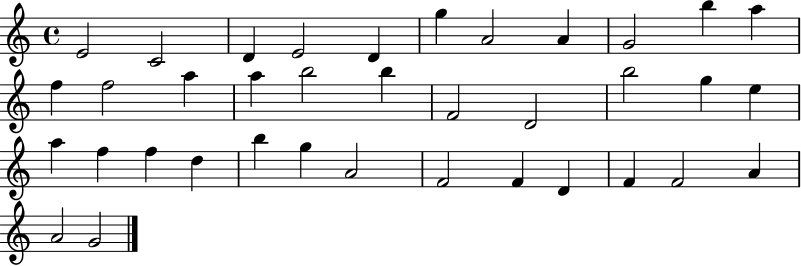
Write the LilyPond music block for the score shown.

{
  \clef treble
  \time 4/4
  \defaultTimeSignature
  \key c \major
  e'2 c'2 | d'4 e'2 d'4 | g''4 a'2 a'4 | g'2 b''4 a''4 | \break f''4 f''2 a''4 | a''4 b''2 b''4 | f'2 d'2 | b''2 g''4 e''4 | \break a''4 f''4 f''4 d''4 | b''4 g''4 a'2 | f'2 f'4 d'4 | f'4 f'2 a'4 | \break a'2 g'2 | \bar "|."
}